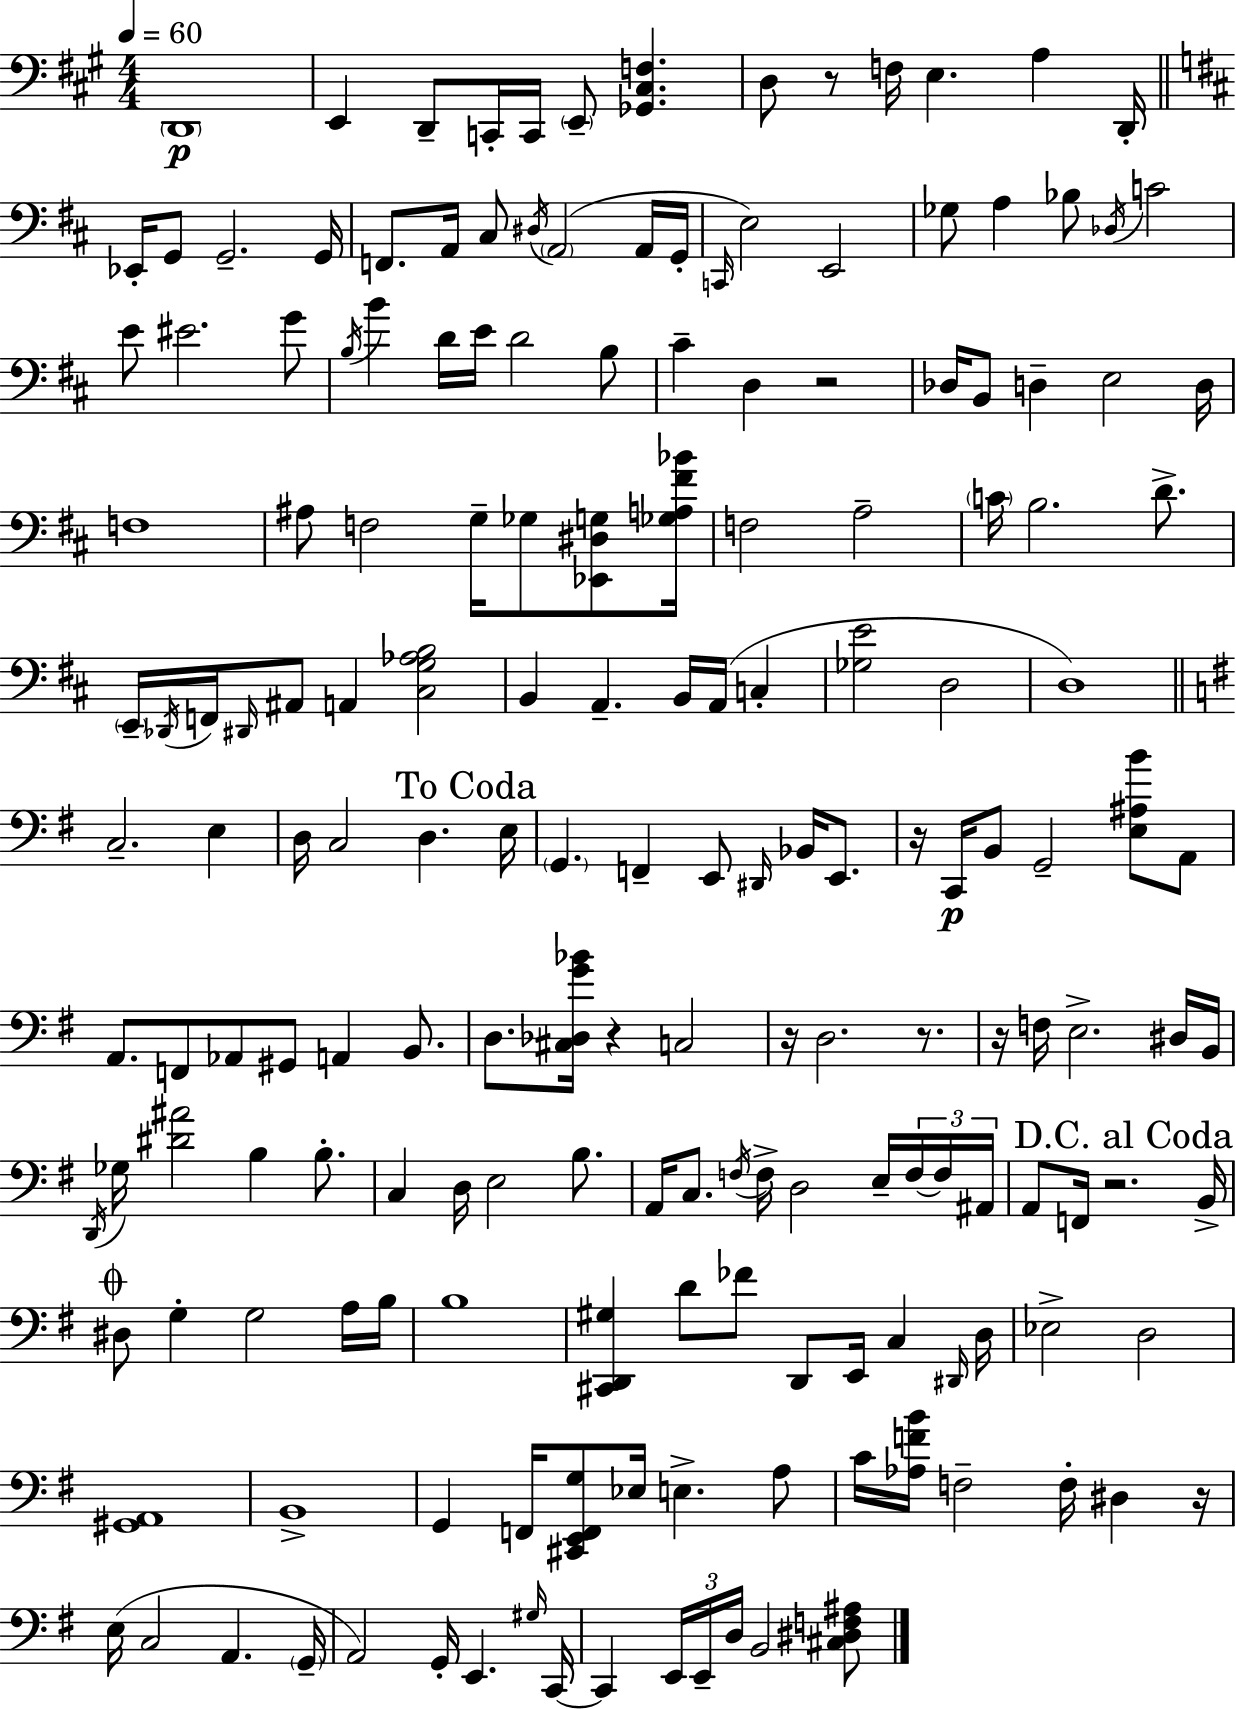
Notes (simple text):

D2/w E2/q D2/e C2/s C2/s E2/e [Gb2,C#3,F3]/q. D3/e R/e F3/s E3/q. A3/q D2/s Eb2/s G2/e G2/h. G2/s F2/e. A2/s C#3/e {D#3/s} A2/h A2/s G2/s {C2/s} E3/h E2/h Gb3/e A3/q Bb3/e {Db3/s} C4/h E4/e E#4/h. G4/e {B3/s} B4/q D4/s E4/s D4/h B3/e C#4/q D3/q R/h Db3/s B2/e D3/q E3/h D3/s F3/w A#3/e F3/h G3/s Gb3/e [Eb2,D#3,G3]/e [Gb3,A3,F#4,Bb4]/s F3/h A3/h C4/s B3/h. D4/e. E2/s {Db2/s} F2/s {D#2/s} A#2/e A2/q [C#3,G3,Ab3,B3]/h B2/q A2/q. B2/s A2/s C3/q [Gb3,E4]/h D3/h D3/w C3/h. E3/q D3/s C3/h D3/q. E3/s G2/q. F2/q E2/e {D#2/s} Bb2/s E2/e. R/s C2/s B2/e G2/h [E3,A#3,B4]/e A2/e A2/e. F2/e Ab2/e G#2/e A2/q B2/e. D3/e. [C#3,Db3,G4,Bb4]/s R/q C3/h R/s D3/h. R/e. R/s F3/s E3/h. D#3/s B2/s {D2/s} Gb3/s [D#4,A#4]/h B3/q B3/e. C3/q D3/s E3/h B3/e. A2/s C3/e. {F3/s} F3/s D3/h E3/s 3(F3/s F3/s A#2/s) A2/e F2/s R/h. B2/s D#3/e G3/q G3/h A3/s B3/s B3/w [C#2,D2,G#3]/q D4/e Fb4/e D2/e E2/s C3/q {D#2/s} D3/s Eb3/h D3/h [G#2,A2]/w B2/w G2/q F2/s [C#2,E2,F2,G3]/e Eb3/s E3/q. A3/e C4/s [Ab3,F4,B4]/s F3/h F3/s D#3/q R/s E3/s C3/h A2/q. G2/s A2/h G2/s E2/q. {G#3/s} C2/s C2/q 3(E2/s E2/s D3/s) B2/h [C#3,D#3,F3,A#3]/e